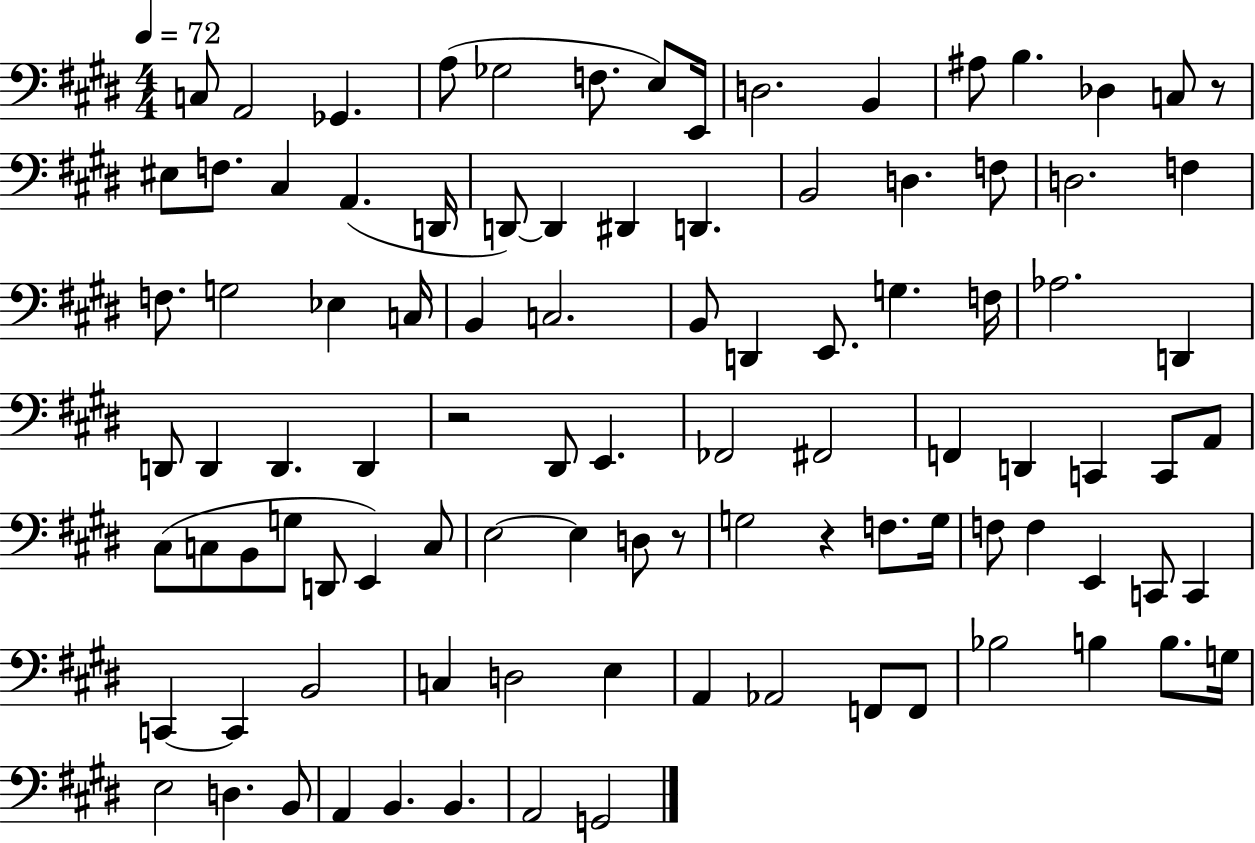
X:1
T:
M:4/4
L:1/8
Q:1/4=72
K:E clef=bass
=C, A,,4 _G,,3 | (A, _G,4 =F,3/2 E,) E,,/2 | =D,6 B,,2 | ^A, B,3 _D,2 =C, z |
^E, =F,3/2 C,2 (A,,3 =D,,/2 | =D,,-) =D,,2 ^D,,2 =D,,3 | B,,4 =D,3 =F, | =D,6 =F,2 |
=F,3/2 =G,4 _E,2 =C,/2 | B,,2 =C,6 | B,, =D,,2 E,,3/2 =G,3 =F,/2 | _A,6 =D,,2 |
=D,, =D,,2 =D,,3 =D,,2 | z4 D,, E,,3 | _F,,4 ^F,,4 | =F,,2 =D,,2 =C,,2 =C,, A,, |
(C, =C, B,, =G, =D,, E,,2) =C, | E,4- E,2 =D, z | =G,4 z2 =F,3/2 =G,/2 | =F, =F,2 E,,2 =C,, =C,,2 |
=C,,2- =C,,2 B,,4 | =C,2 =D,4 E,2 | A,,2 _A,,4 =F,, =F,, | _B,4 =B,2 =B,3/2 =G,/2 |
E,4 =D,3 B,, | A,,2 B,,3 B,,3 | A,,4 =G,,4 |]